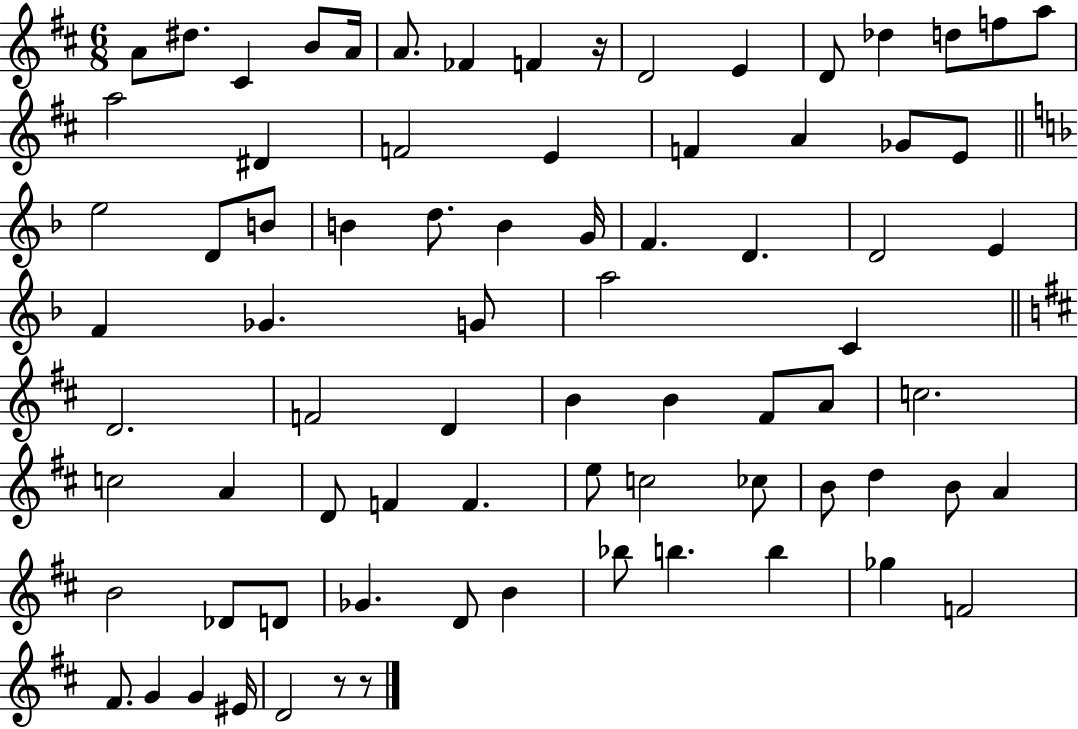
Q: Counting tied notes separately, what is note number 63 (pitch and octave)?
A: Gb4